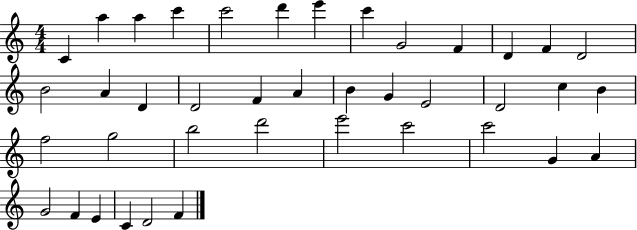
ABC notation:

X:1
T:
M:4/4
L:1/8
K:C
C2 a2 a2 c'2 | c'4 d'2 e'2 | c'2 G4 F2 | D2 F2 D4 |
B4 A2 D2 | D4 F2 A2 | B2 G2 E4 | D4 c2 B2 |
f4 g4 | b4 d'4 | e'4 c'4 | c'4 G2 A2 |
G4 F2 E2 | C2 D4 F2 |]